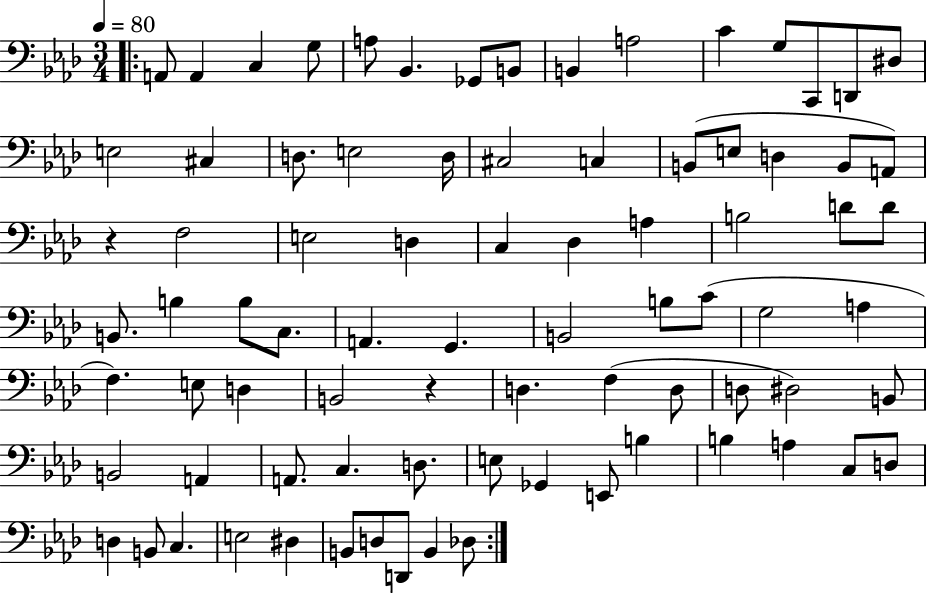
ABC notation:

X:1
T:
M:3/4
L:1/8
Q:1/4=80
K:Ab clef=bass
|: =A,, =A,,2 C,2 G, | =A, B,,3 _G,, =B,, | =B,,2 =A,4 | C2 G, C,, =D,, ^D, |
=E,4 ^C,2 | =D,3/2 =E,4 =D,/2 | ^C,4 =C,2 | (=B,, =E, =D,2 =B,, =A,,) |
z2 F,4 | =E,4 =D,2 | C,2 D,2 =A,2 | =B,4 =D =D |
=B,,3/2 =B,2 =B, C,3/2 | =A,,3 G,,3 | =B,,4 =B, (C | G,4 =A,2 |
F,3) =E, =D,2 | =B,,4 z2 | =D,3 (F,2 =D, | =D, ^D,4) =B,, |
=B,,4 =A,,2 | =A,,3/2 C,3 =D,3/2 | =E, _G,,2 =E,, =B,2 | =B,2 =A,2 C, =D, |
=D,2 =B,, C,3 | =E,4 ^D,2 | =B,, =D, =D,, =B,,2 _D, :|